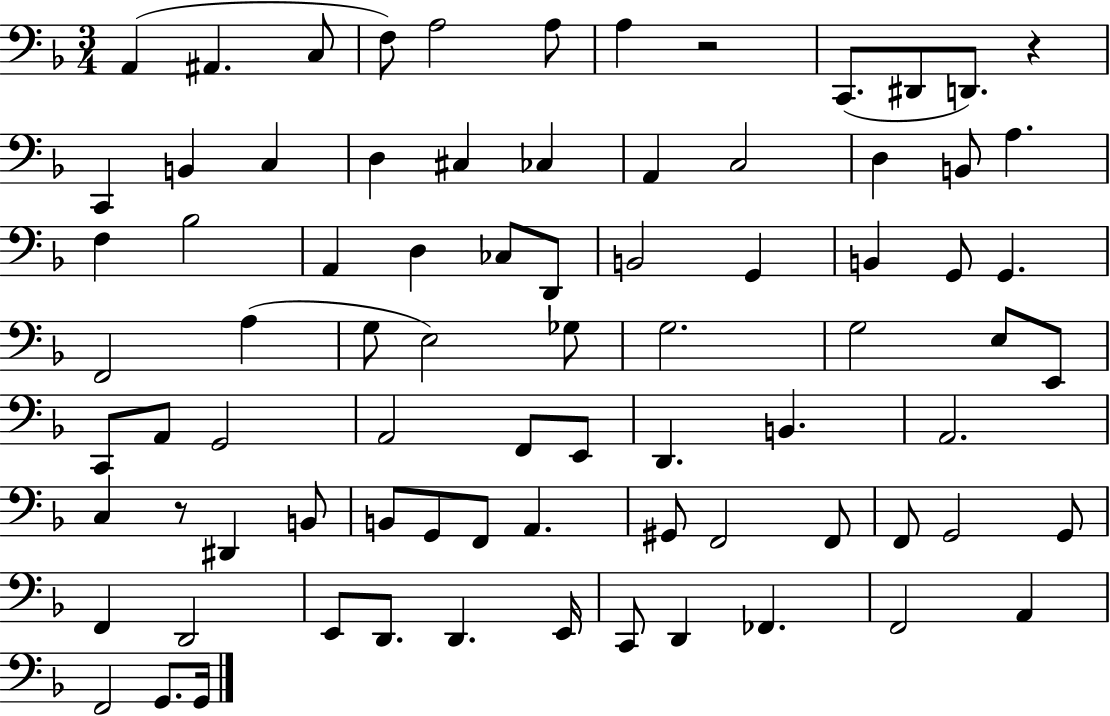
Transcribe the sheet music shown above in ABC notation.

X:1
T:
M:3/4
L:1/8
K:F clef=bass
(A,,2 ^A,,3 C, | F,) A,4 A, | A,2 z4 | (C,,3/2 ^D,, =D,,3/2) z2 |
C,,2 =B,,2 C,2 | D,2 ^C,2 _C,2 | A,,2 C,4 | D,2 =B,, A,3 |
F,2 B,4 | A,,2 D,2 _C, D,, | =B,,4 G,,2 | =B,,2 G,, G,,3 |
F,,4 (A,2 | G, E,4) _G, | G,6 | G,4 E, E,, |
C,, A,, G,,4 | A,,4 F,, E,, | D,,3 =B,,3 | A,,6 |
C,2 z ^D,,2 =B,, | =B,, G,, F,, A,,3 | ^G,, F,,4 F,, | F,, G,,4 G,, |
F,,2 D,,4 | E,, D,,3/2 D,,3 E,,/2 | C,, D,,2 _F,,3 | F,,4 A,,2 |
F,,4 G,,3/2 G,,/2 |]